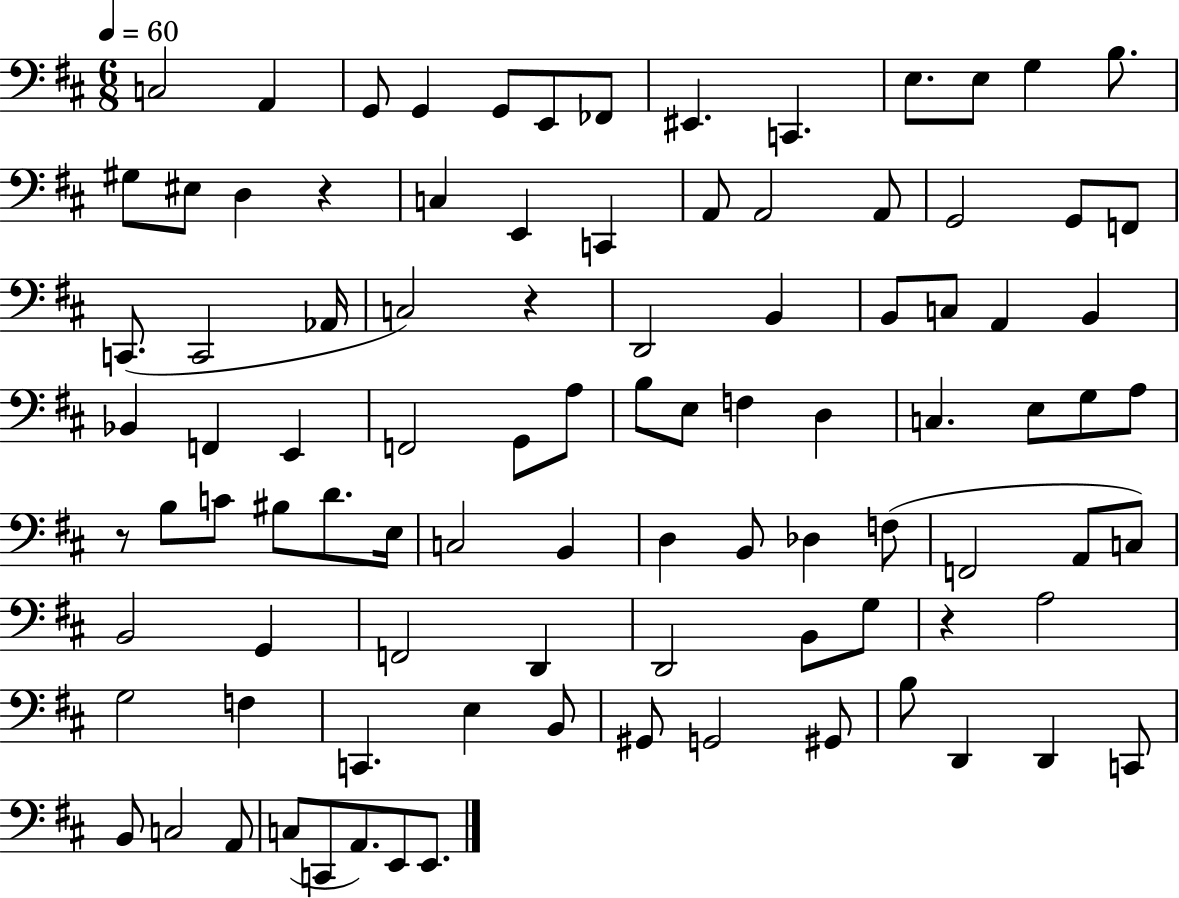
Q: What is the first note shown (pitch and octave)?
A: C3